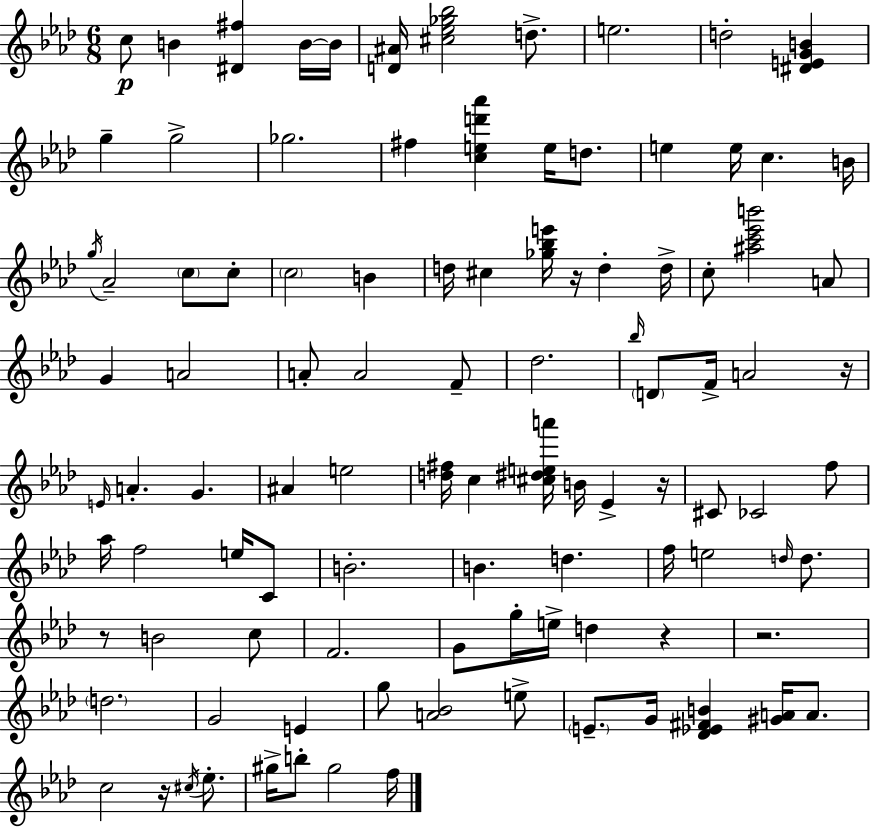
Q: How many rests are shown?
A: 7